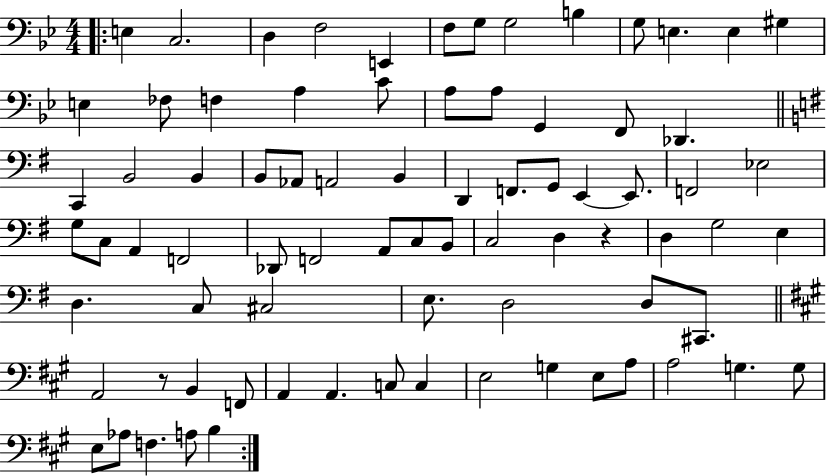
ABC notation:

X:1
T:
M:4/4
L:1/8
K:Bb clef=bass
|: =E,2 C,6 | D,2 F,4 =E,,2 | F, G, G,4 =B,2 | G, =E,3 =E,2 ^G,2 |
=E,2 _F, =F,2 A,2 C | A, A, G,,2 F,, _D,,3 ||
K:Em clef=bass
C,,2 B,,4 B,,2 | B,, _A,, =A,,4 B,,2 | D,,2 =F,,3/2 G,, E,,2- E,,3/2 | =F,,4 _E,4 |
G, C, A,,2 =F,,4 | _D,, =F,,4 A,, C, B,, | C,4 D,2 z2 | D,2 G,4 E,2 |
D,3 C, ^C,4 | E,3/2 D,4 D, ^C,,3/2 ||
K:A clef=bass
A,,4 z B,,2 =F,, | A,,2 A,,3 =C, =C,2 | E,4 =G,2 E, A, | A,4 =G,3 =G, |
E, _A, =F,3 =A, B,2 :|